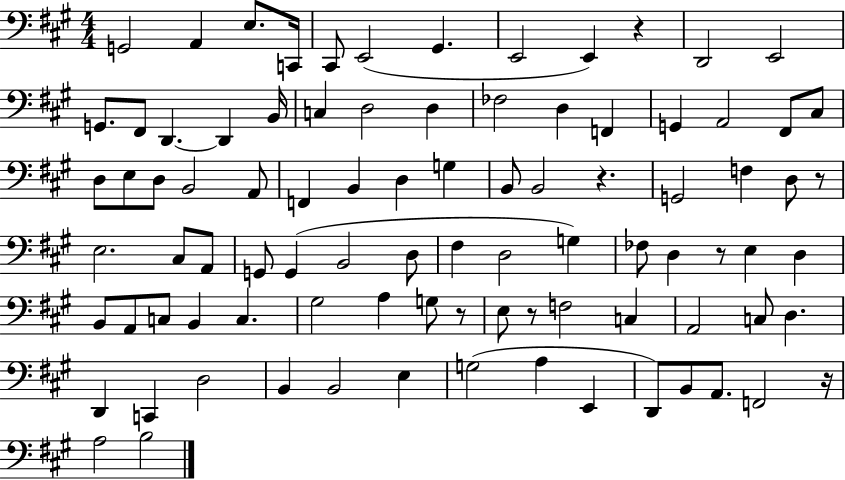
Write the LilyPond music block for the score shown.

{
  \clef bass
  \numericTimeSignature
  \time 4/4
  \key a \major
  g,2 a,4 e8. c,16 | cis,8 e,2( gis,4. | e,2 e,4) r4 | d,2 e,2 | \break g,8. fis,8 d,4.~ d,4 b,16 | c4 d2 d4 | fes2 d4 f,4 | g,4 a,2 fis,8 cis8 | \break d8 e8 d8 b,2 a,8 | f,4 b,4 d4 g4 | b,8 b,2 r4. | g,2 f4 d8 r8 | \break e2. cis8 a,8 | g,8 g,4( b,2 d8 | fis4 d2 g4) | fes8 d4 r8 e4 d4 | \break b,8 a,8 c8 b,4 c4. | gis2 a4 g8 r8 | e8 r8 f2 c4 | a,2 c8 d4. | \break d,4 c,4 d2 | b,4 b,2 e4 | g2( a4 e,4 | d,8) b,8 a,8. f,2 r16 | \break a2 b2 | \bar "|."
}